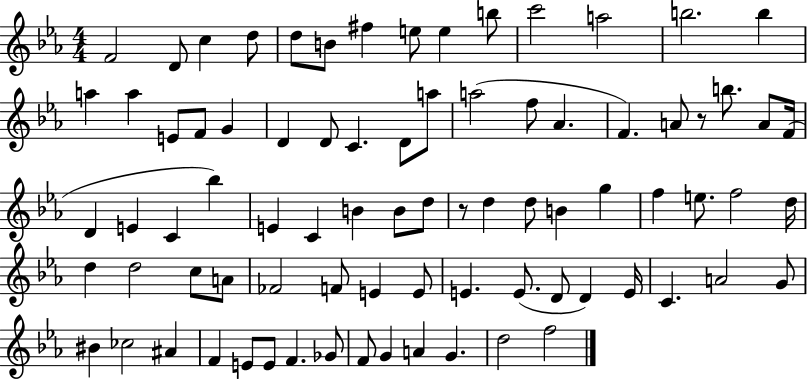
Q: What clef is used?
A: treble